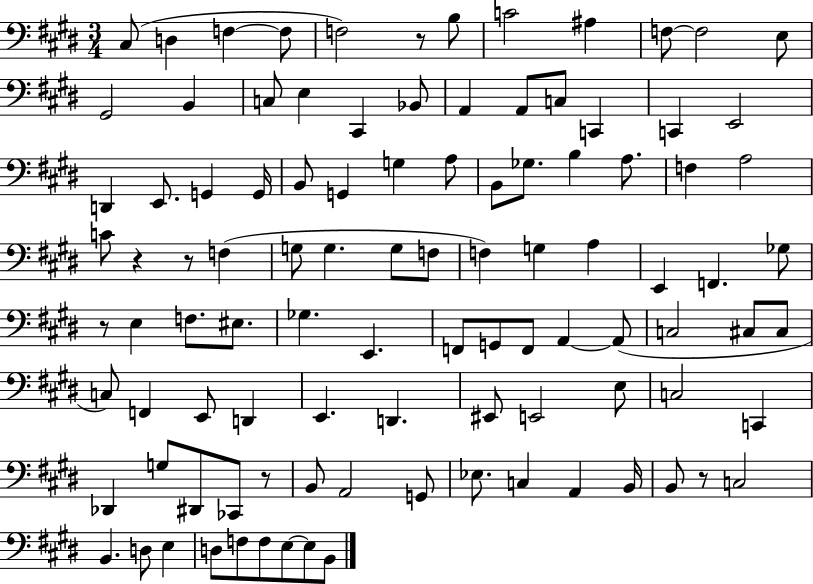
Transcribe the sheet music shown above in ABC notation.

X:1
T:
M:3/4
L:1/8
K:E clef=bass
(C, =D,2 =F,2- =F, | =F,4) z B, | =C4 ^A,2 | =F,- =F,4 E, |
G,,4 B,,2 | =C, E,2 ^C,,2 _B,, | A,,2 A,, =C, =C,,2 | =C,,2 E,,4 |
=D,,2 E,,3/2 =G,,2 =G,,/2 | B,, =G,,2 =G,2 A, | B,, _G,3/2 B,2 A,3/2 | =F,2 A,4 |
=C z2 z (=F,2 | =G, =G,3 =G, =F, | =F,2) =G,2 A,2 | E,,2 =F,,3 _G, |
z E,2 =F,3/2 ^E,3/2 | _G,3 E,,3 | =F,, =G,, =F,, A,,2- (A,, | =C,4 ^C, ^C, |
=C,) =F,,2 E,, =D,,2 | E,,3 =D,,3 | ^E,, =E,,4 =E, | =C,4 =C,,2 |
_D,,2 =G, ^D,, _C,, z | B,, A,,4 =G,, | _E,3/2 =C,2 A,,2 B,,/2 | B,, z =C,4 |
B,,3 =D, E,2 | =D, =F, =F, E,- E, B,, |]